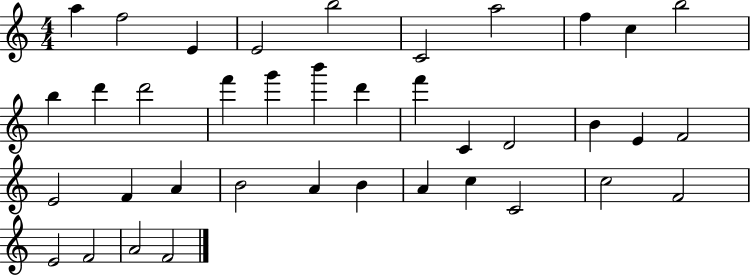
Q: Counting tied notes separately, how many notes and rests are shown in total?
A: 38